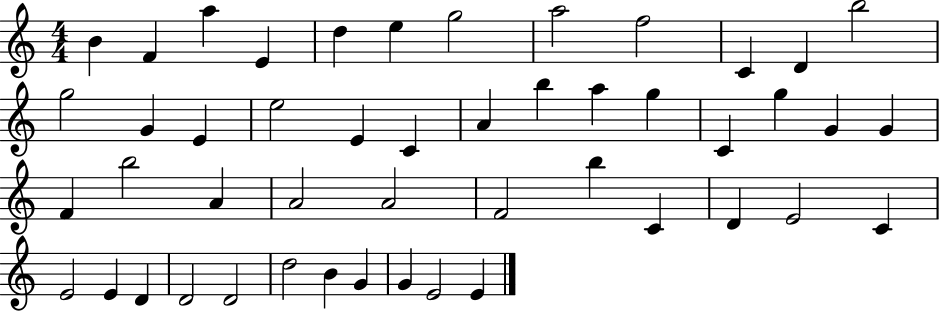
{
  \clef treble
  \numericTimeSignature
  \time 4/4
  \key c \major
  b'4 f'4 a''4 e'4 | d''4 e''4 g''2 | a''2 f''2 | c'4 d'4 b''2 | \break g''2 g'4 e'4 | e''2 e'4 c'4 | a'4 b''4 a''4 g''4 | c'4 g''4 g'4 g'4 | \break f'4 b''2 a'4 | a'2 a'2 | f'2 b''4 c'4 | d'4 e'2 c'4 | \break e'2 e'4 d'4 | d'2 d'2 | d''2 b'4 g'4 | g'4 e'2 e'4 | \break \bar "|."
}